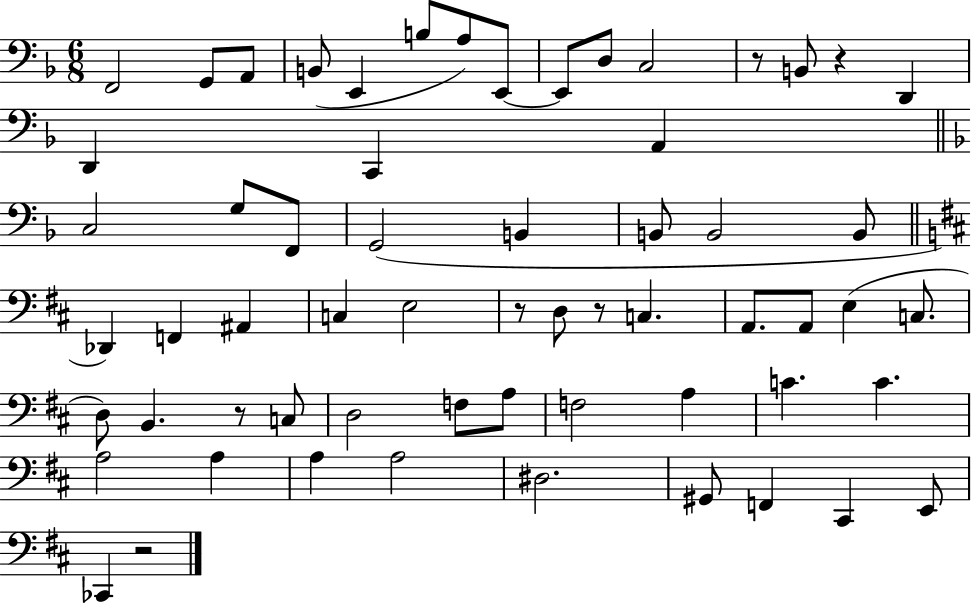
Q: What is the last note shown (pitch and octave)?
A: Cb2